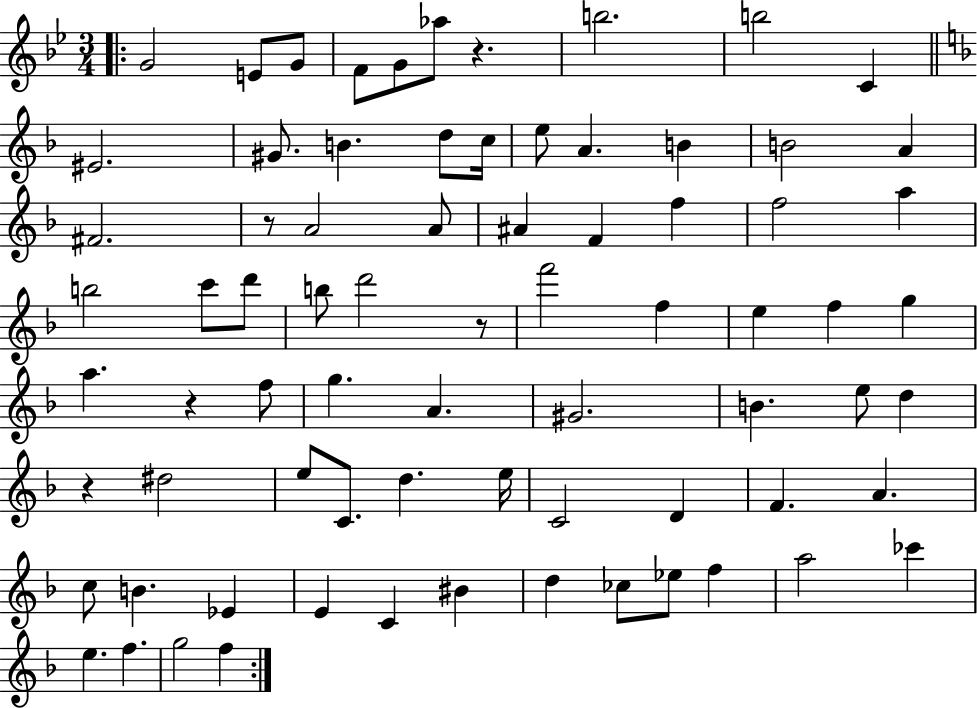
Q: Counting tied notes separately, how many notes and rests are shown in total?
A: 75